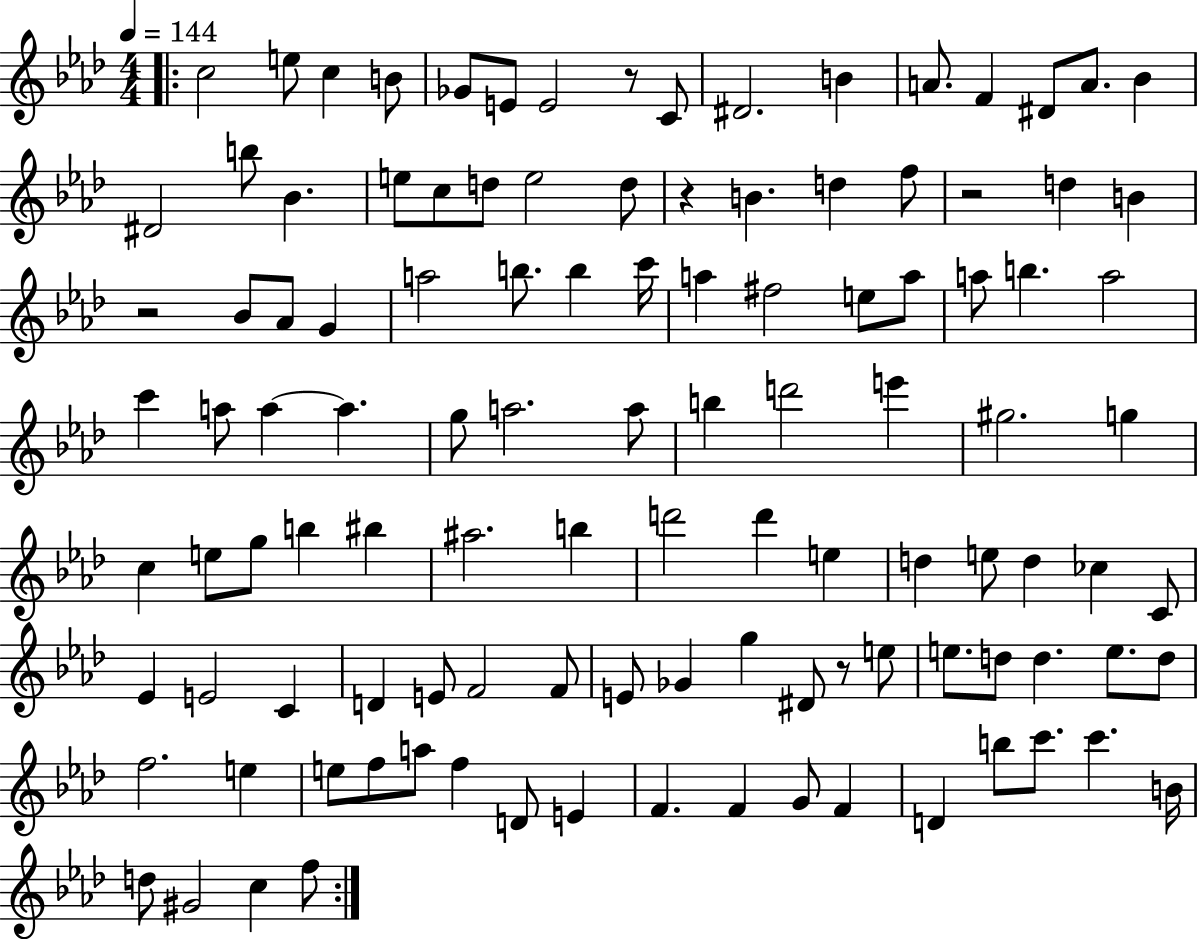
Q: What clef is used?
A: treble